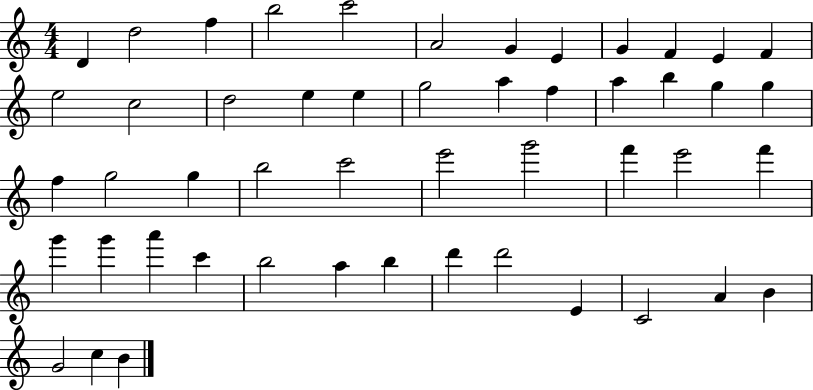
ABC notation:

X:1
T:
M:4/4
L:1/8
K:C
D2 d4 f2 | b4 c'4 | A4 G2 E2 | G2 F2 E2 F2 |
e4 c4 | d4 e2 e2 | g4 a2 f2 | a2 b2 g2 g2 |
f2 g4 g2 | b4 c'4 | e'4 g'4 | f'2 e'4 f'2 |
g'2 g'2 a'2 c'2 | b4 a2 b2 | d'2 d'4 E2 | C4 A2 B2 |
G4 c2 B2 |]